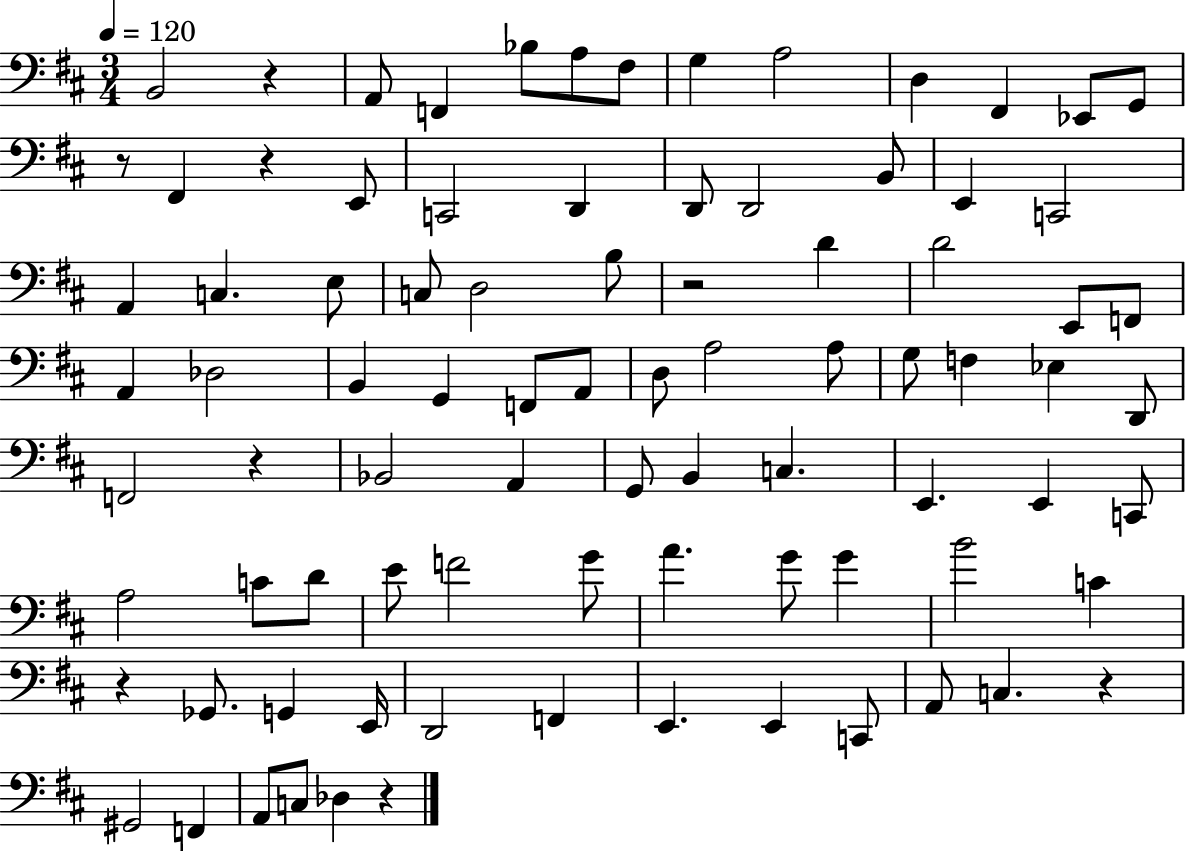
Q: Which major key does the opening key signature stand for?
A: D major